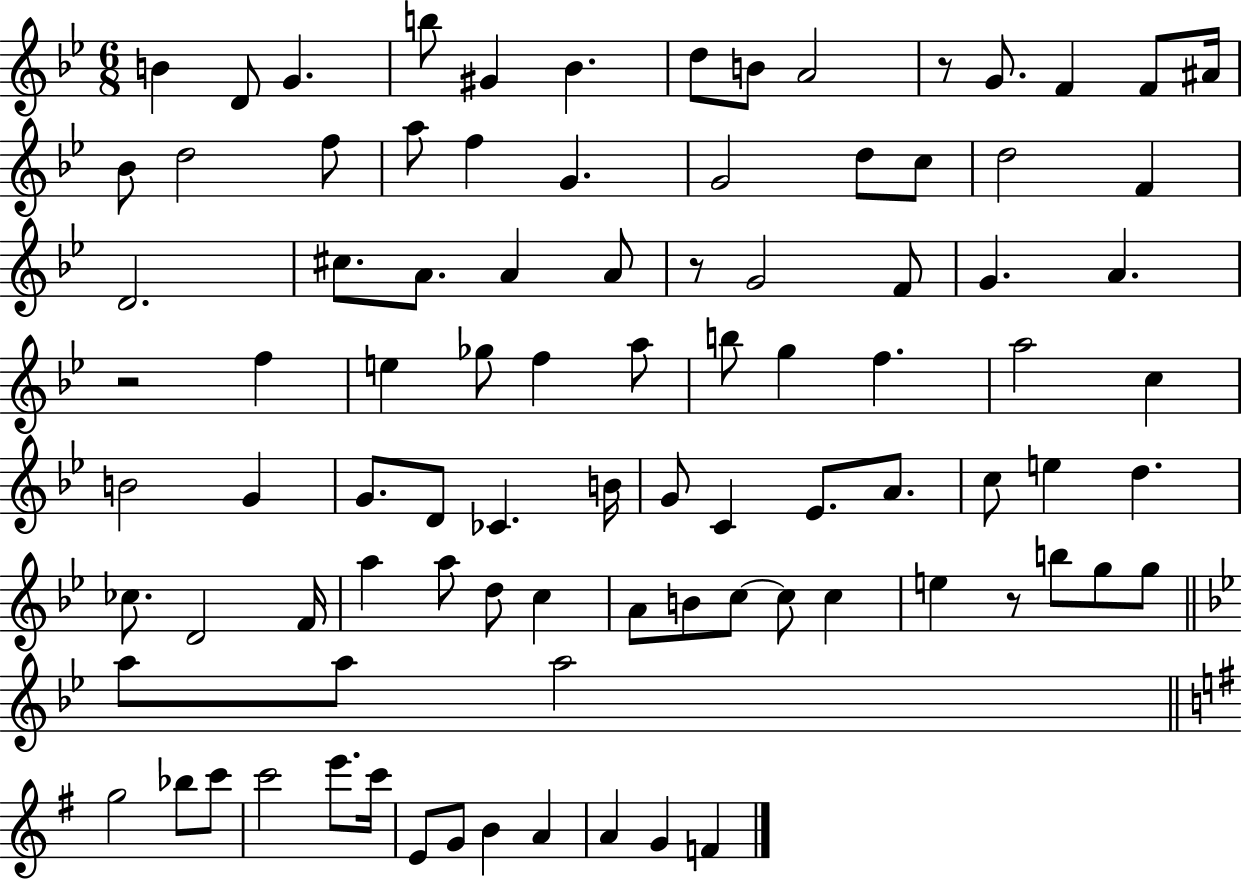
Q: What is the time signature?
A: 6/8